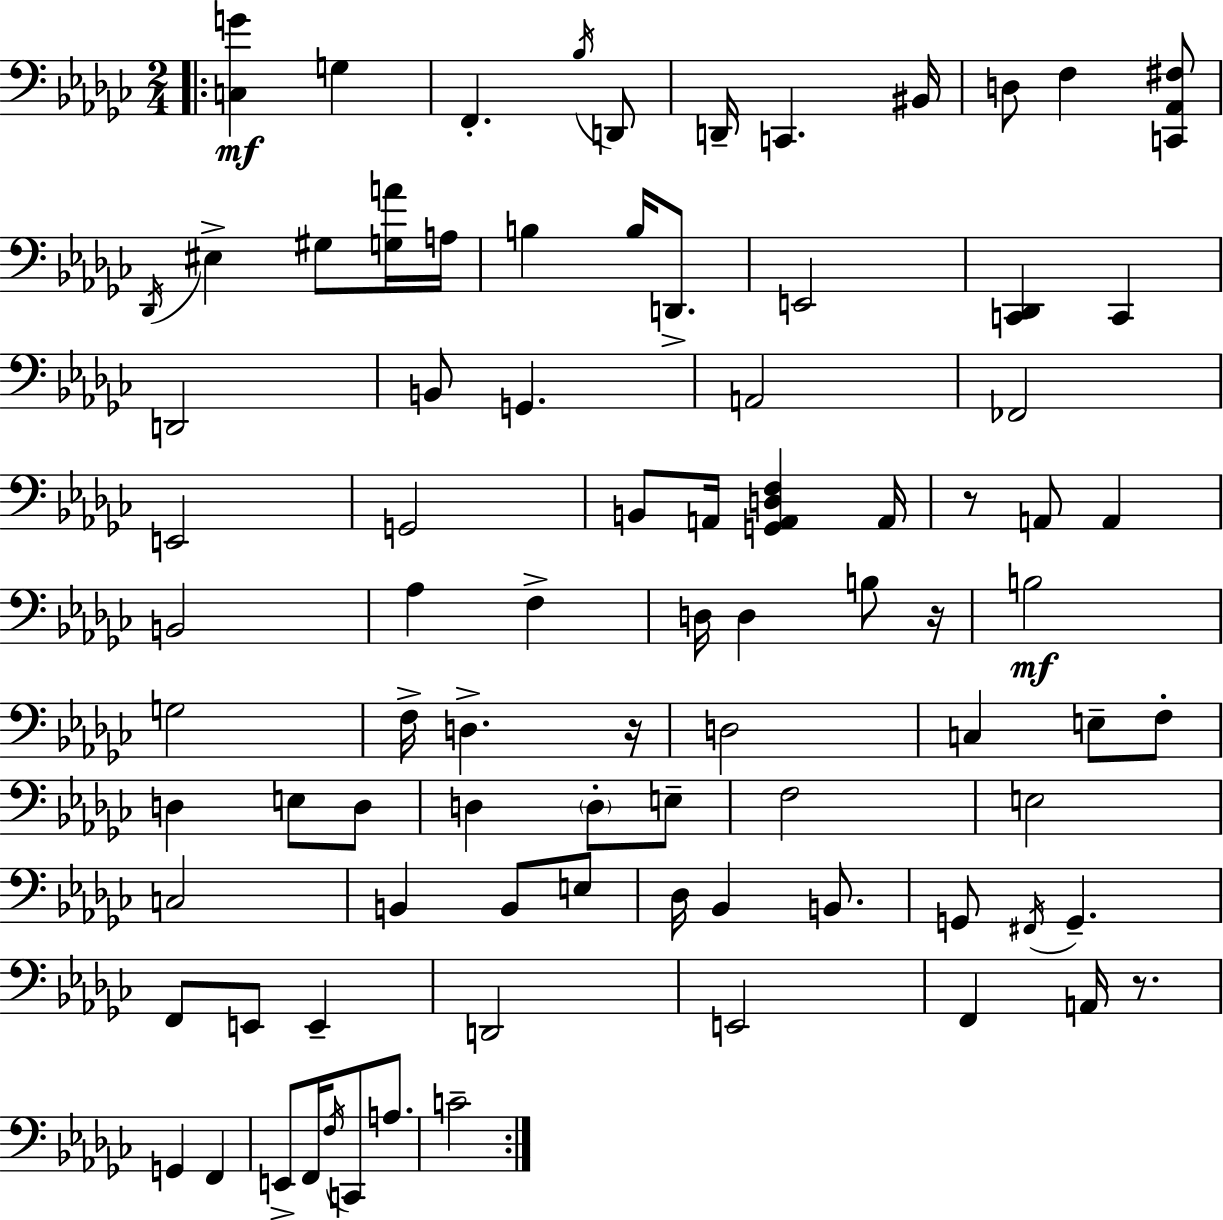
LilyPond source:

{
  \clef bass
  \numericTimeSignature
  \time 2/4
  \key ees \minor
  \repeat volta 2 { \bar ".|:" <c g'>4\mf g4 | f,4.-. \acciaccatura { bes16 } d,8 | d,16-- c,4. bis,16 | d8 f4 <c, aes, fis>8 | \break \acciaccatura { des,16 } eis4-> gis8 <g a'>16 a16 | b4 b16 d,8.-> | e,2 | <c, des,>4 c,4 | \break d,2 | b,8 g,4. | a,2 | fes,2 | \break e,2 | g,2 | b,8 a,16 <g, a, d f>4 a,16 | r8 a,8 a,4 | \break b,2 | aes4 f4-> | d16 d4 b8 r16 | b2\mf | \break g2 | f16-> d4.-> r16 | d2 | c4 e8-- f8-. | \break d4 e8 d8 | d4 \parenthesize d8-. e8-- | f2 | e2 | \break c2 | b,4 b,8 e8 | des16 bes,4 b,8. | g,8 \acciaccatura { fis,16 } g,4.-- | \break f,8 e,8 e,4-- | d,2 | e,2 | f,4 a,16 r8. | \break g,4 f,4 | e,8-> f,16 \acciaccatura { f16 } c,8 a8. | c'2-- | }
}